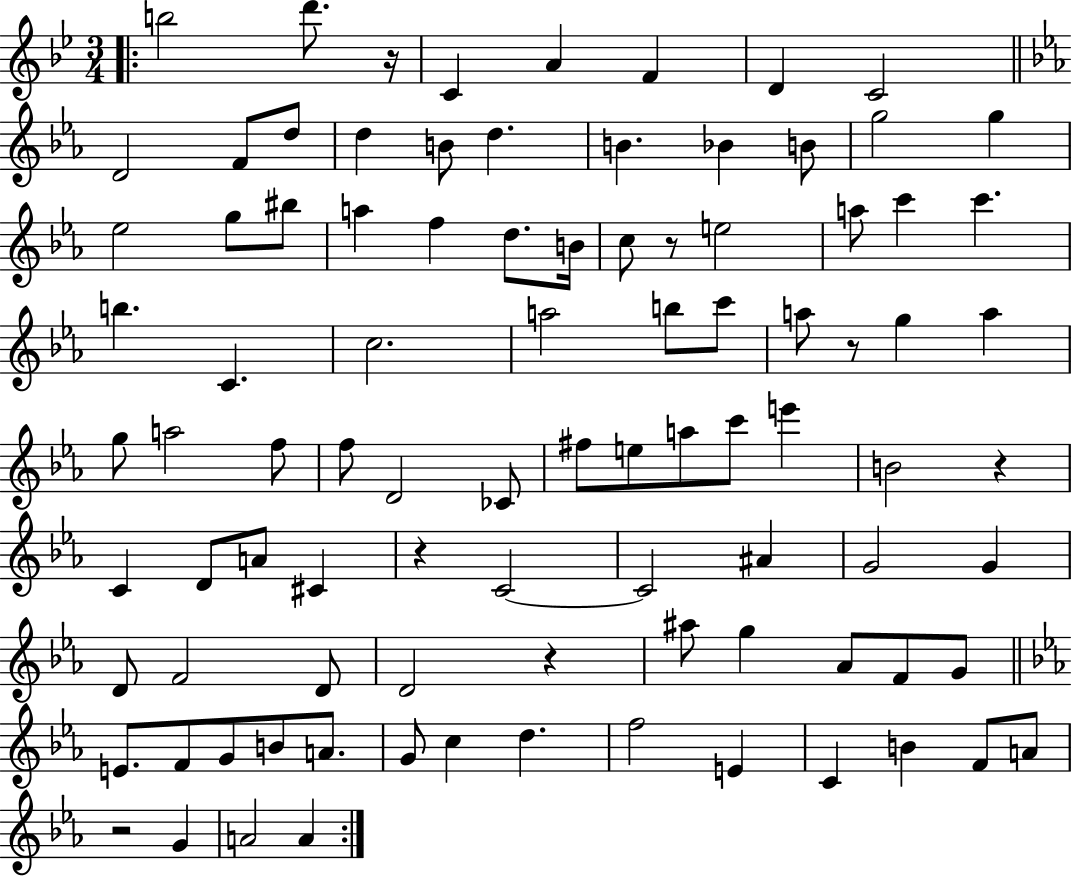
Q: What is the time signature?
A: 3/4